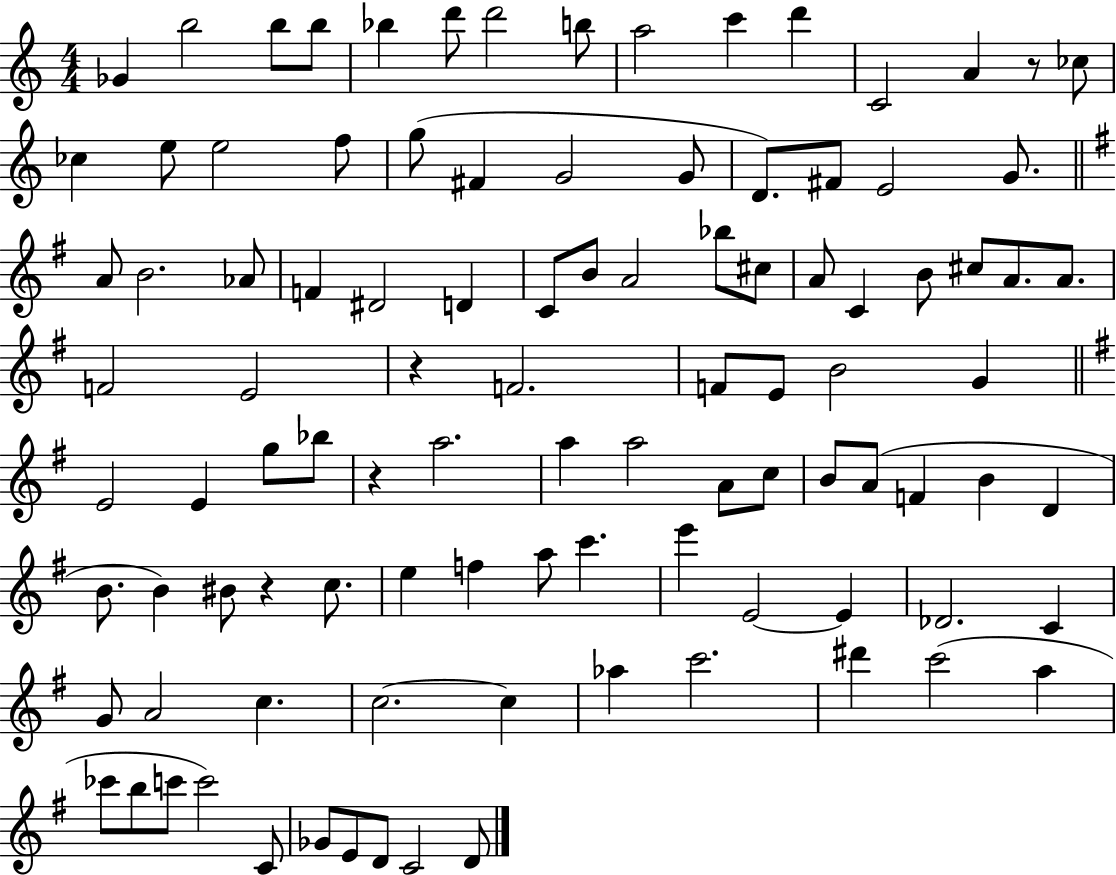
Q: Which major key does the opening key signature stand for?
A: C major